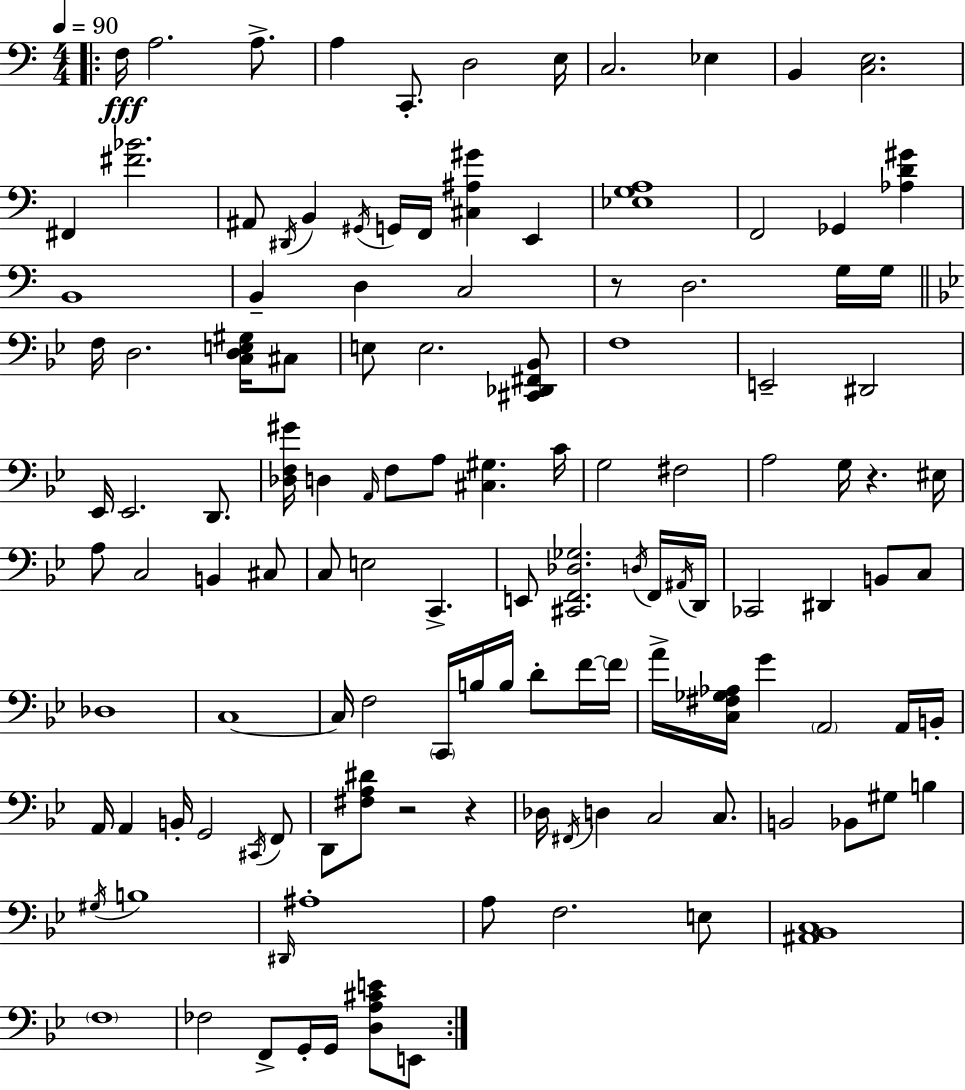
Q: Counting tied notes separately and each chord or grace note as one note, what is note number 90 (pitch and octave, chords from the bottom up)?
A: B2